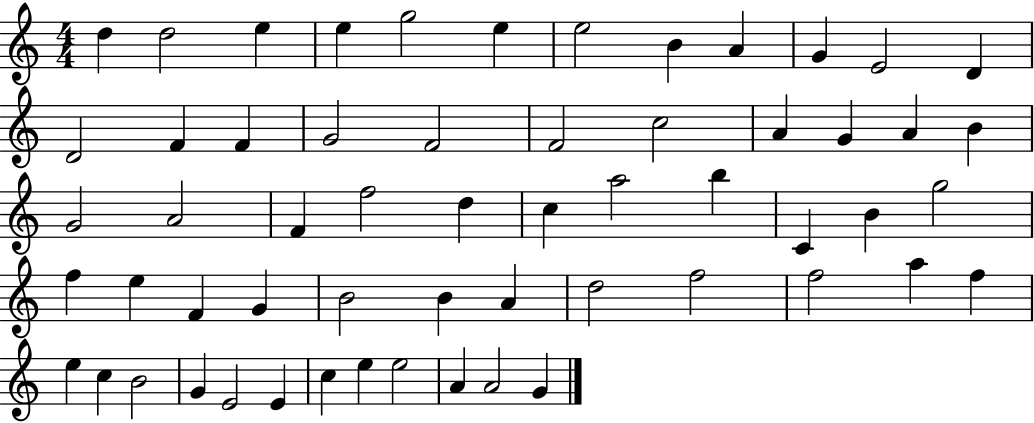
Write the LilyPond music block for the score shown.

{
  \clef treble
  \numericTimeSignature
  \time 4/4
  \key c \major
  d''4 d''2 e''4 | e''4 g''2 e''4 | e''2 b'4 a'4 | g'4 e'2 d'4 | \break d'2 f'4 f'4 | g'2 f'2 | f'2 c''2 | a'4 g'4 a'4 b'4 | \break g'2 a'2 | f'4 f''2 d''4 | c''4 a''2 b''4 | c'4 b'4 g''2 | \break f''4 e''4 f'4 g'4 | b'2 b'4 a'4 | d''2 f''2 | f''2 a''4 f''4 | \break e''4 c''4 b'2 | g'4 e'2 e'4 | c''4 e''4 e''2 | a'4 a'2 g'4 | \break \bar "|."
}